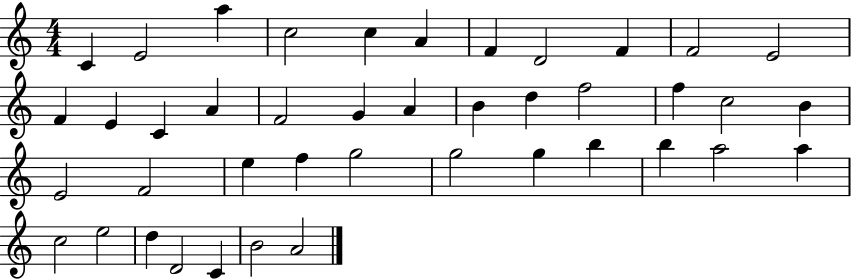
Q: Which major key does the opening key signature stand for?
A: C major